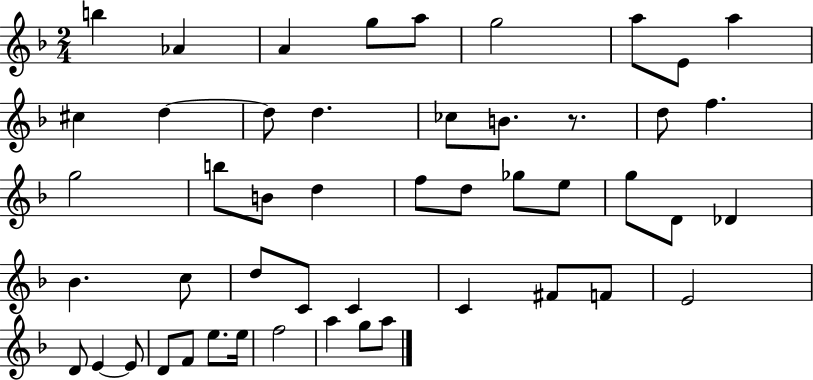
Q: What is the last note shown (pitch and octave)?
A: A5